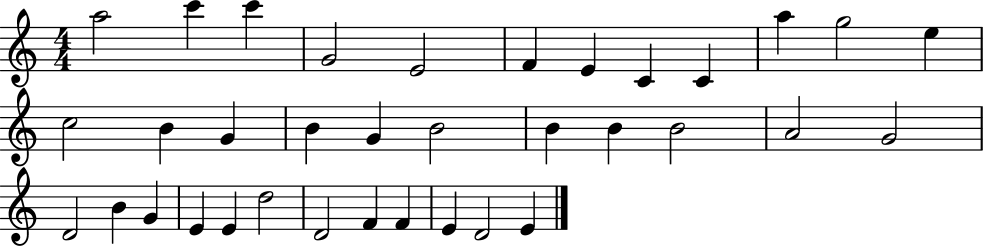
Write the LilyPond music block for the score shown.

{
  \clef treble
  \numericTimeSignature
  \time 4/4
  \key c \major
  a''2 c'''4 c'''4 | g'2 e'2 | f'4 e'4 c'4 c'4 | a''4 g''2 e''4 | \break c''2 b'4 g'4 | b'4 g'4 b'2 | b'4 b'4 b'2 | a'2 g'2 | \break d'2 b'4 g'4 | e'4 e'4 d''2 | d'2 f'4 f'4 | e'4 d'2 e'4 | \break \bar "|."
}